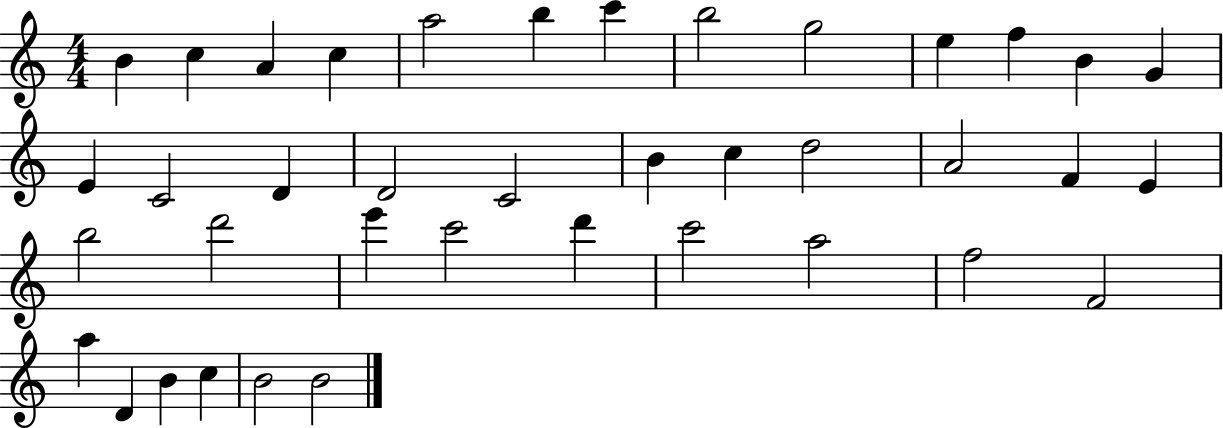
X:1
T:
M:4/4
L:1/8
K:C
B2 c2 A2 c2 | a4 b2 c'2 | b4 g4 | e2 f2 B2 G2 |
E2 C4 D2 | D4 C4 | B2 c2 d4 | A4 F2 E2 |
b4 d'4 | e'2 c'4 d'2 | c'4 a4 | f4 F4 |
a2 D2 B2 c2 | B4 B4 |]